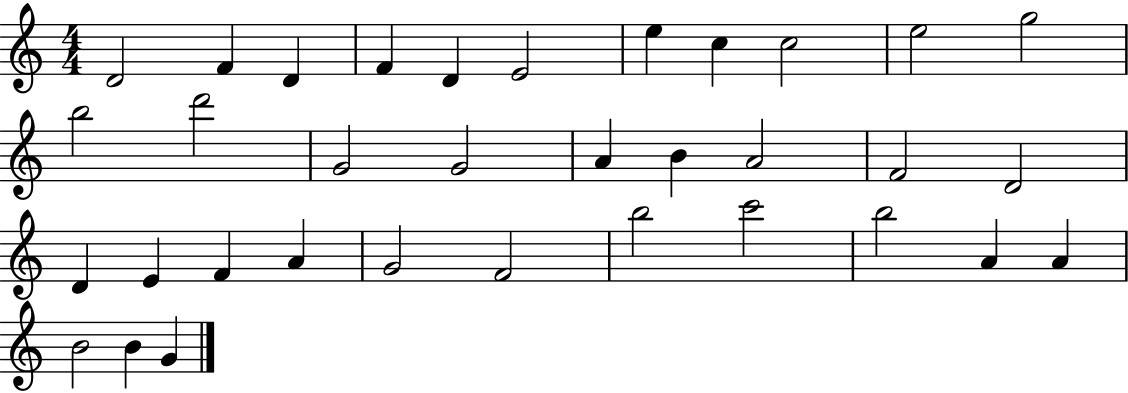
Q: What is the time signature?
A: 4/4